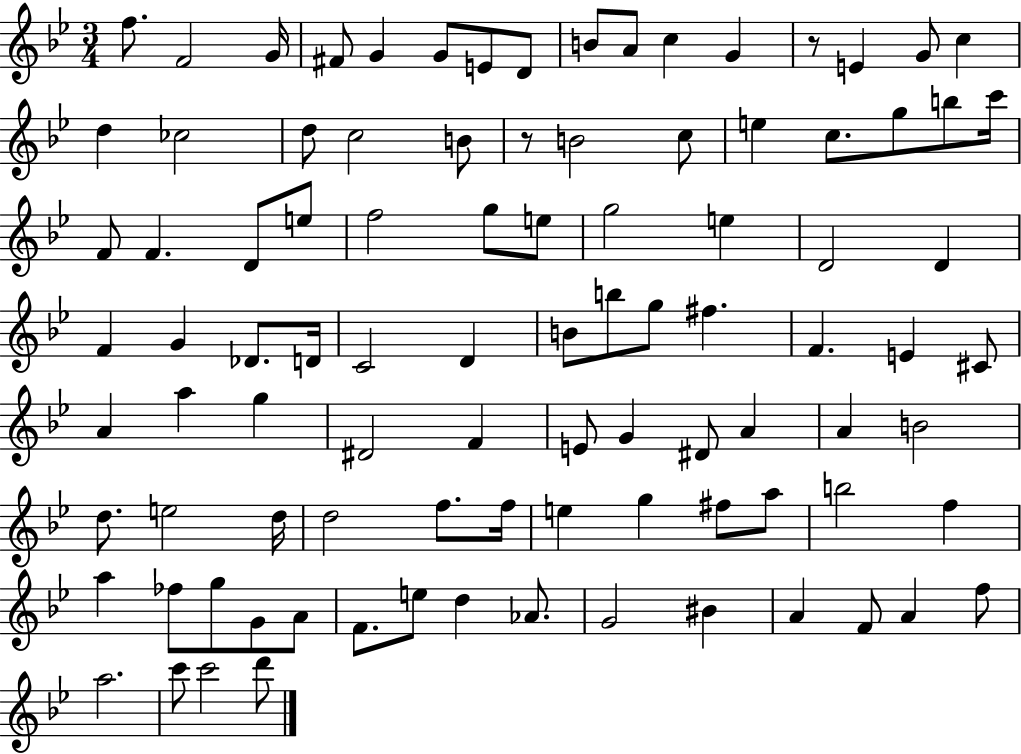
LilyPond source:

{
  \clef treble
  \numericTimeSignature
  \time 3/4
  \key bes \major
  f''8. f'2 g'16 | fis'8 g'4 g'8 e'8 d'8 | b'8 a'8 c''4 g'4 | r8 e'4 g'8 c''4 | \break d''4 ces''2 | d''8 c''2 b'8 | r8 b'2 c''8 | e''4 c''8. g''8 b''8 c'''16 | \break f'8 f'4. d'8 e''8 | f''2 g''8 e''8 | g''2 e''4 | d'2 d'4 | \break f'4 g'4 des'8. d'16 | c'2 d'4 | b'8 b''8 g''8 fis''4. | f'4. e'4 cis'8 | \break a'4 a''4 g''4 | dis'2 f'4 | e'8 g'4 dis'8 a'4 | a'4 b'2 | \break d''8. e''2 d''16 | d''2 f''8. f''16 | e''4 g''4 fis''8 a''8 | b''2 f''4 | \break a''4 fes''8 g''8 g'8 a'8 | f'8. e''8 d''4 aes'8. | g'2 bis'4 | a'4 f'8 a'4 f''8 | \break a''2. | c'''8 c'''2 d'''8 | \bar "|."
}